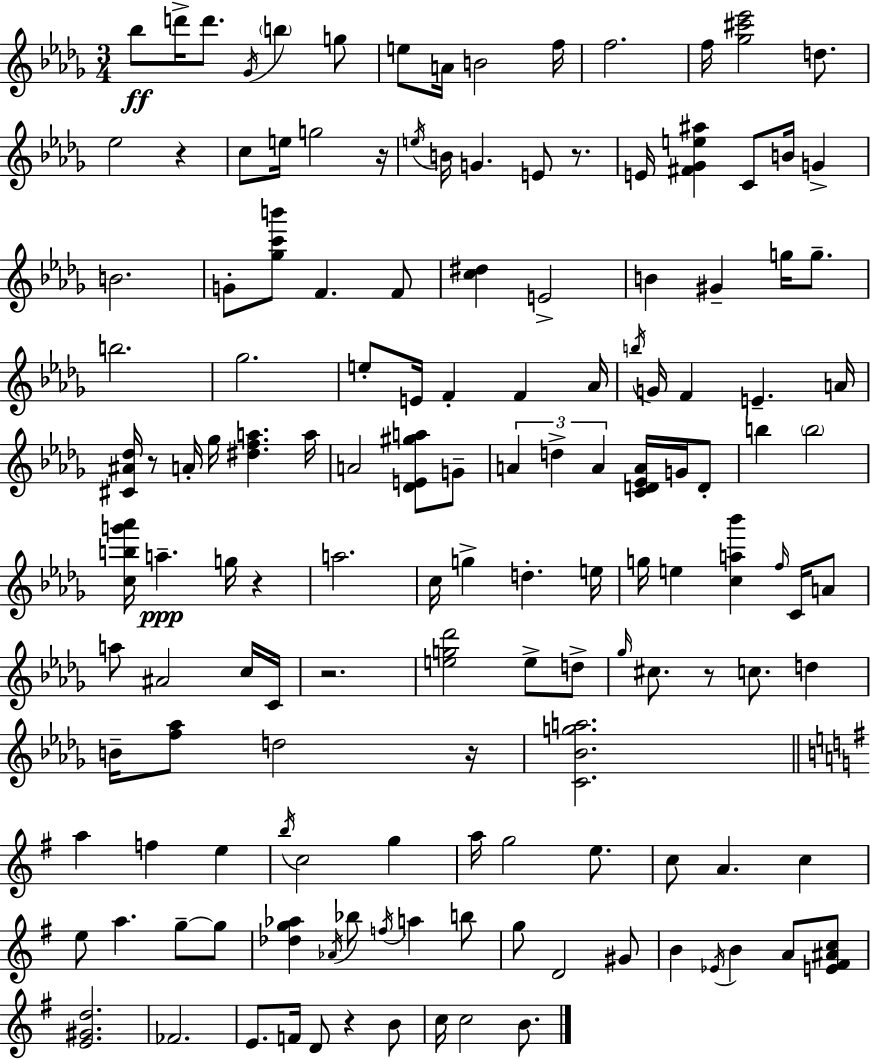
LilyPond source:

{
  \clef treble
  \numericTimeSignature
  \time 3/4
  \key bes \minor
  bes''8\ff d'''16-> d'''8. \acciaccatura { ges'16 } \parenthesize b''4 g''8 | e''8 a'16 b'2 f''16 | f''2. | f''16 <ges'' cis''' ees'''>2 d''8. | \break ees''2 r4 | c''8 e''16 g''2 r16 | \acciaccatura { e''16 } b'16 g'4. e'8 r8. | e'16 <fis' ges' e'' ais''>4 c'8 b'16 g'4-> | \break b'2. | g'8-. <ges'' c''' b'''>8 f'4. f'8 | <c'' dis''>4 e'2-> | b'4 gis'4-- g''16 g''8.-- | \break b''2. | ges''2. | e''8-. e'16 f'4-. f'4 aes'16 | \acciaccatura { b''16 } g'16 f'4 e'4.-- a'16 | \break <cis' ais' des''>16 r8 a'16-. ges''16 <dis'' f'' a''>4. a''16 | a'2 <des' e' gis'' a''>8 g'8-- | \tuplet 3/2 { a'4 d''4-> a'4 } <c' d' ees' a'>16 g'16 d'8-. | b''4 \parenthesize b''2 | \break <c'' b'' g''' aes'''>16 a''4.--\ppp g''16 r4 | a''2. | c''16 g''4-> d''4.-. e''16 | g''16 e''4 <c'' a'' bes'''>4 \grace { f''16 } c'16 a'8 | \break a''8 ais'2 c''16 c'16 | r2. | <e'' g'' des'''>2 e''8-> d''8-> | \grace { ges''16 } cis''8. r8 c''8. d''4 | \break b'16-- <f'' aes''>8 d''2 r16 | <c' bes' g'' a''>2. | \bar "||" \break \key g \major a''4 f''4 e''4 | \acciaccatura { b''16 } c''2 g''4 | a''16 g''2 e''8. | c''8 a'4. c''4 | \break e''8 a''4. g''8--~ g''8 | <des'' g'' aes''>4 \acciaccatura { aes'16 } bes''8 \acciaccatura { f''16 } a''4 b''8 | g''8 d'2 gis'8 | b'4 \acciaccatura { ees'16 } b'4 a'8 <e' fis' ais' c''>8 | \break <e' gis' d''>2. | fes'2. | e'8. f'16 d'8 r4 b'8 | c''16 c''2 b'8. | \break \bar "|."
}